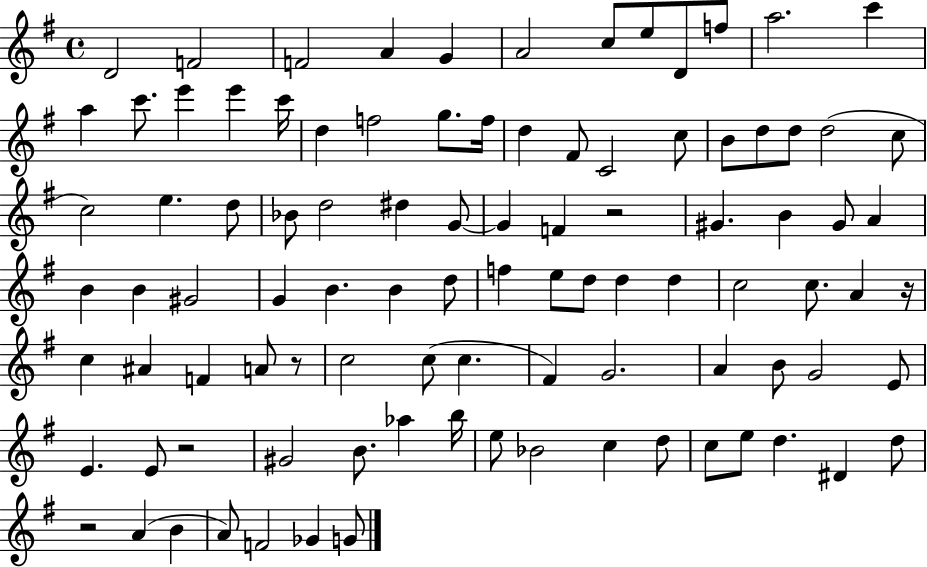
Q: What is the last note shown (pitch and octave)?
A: G4